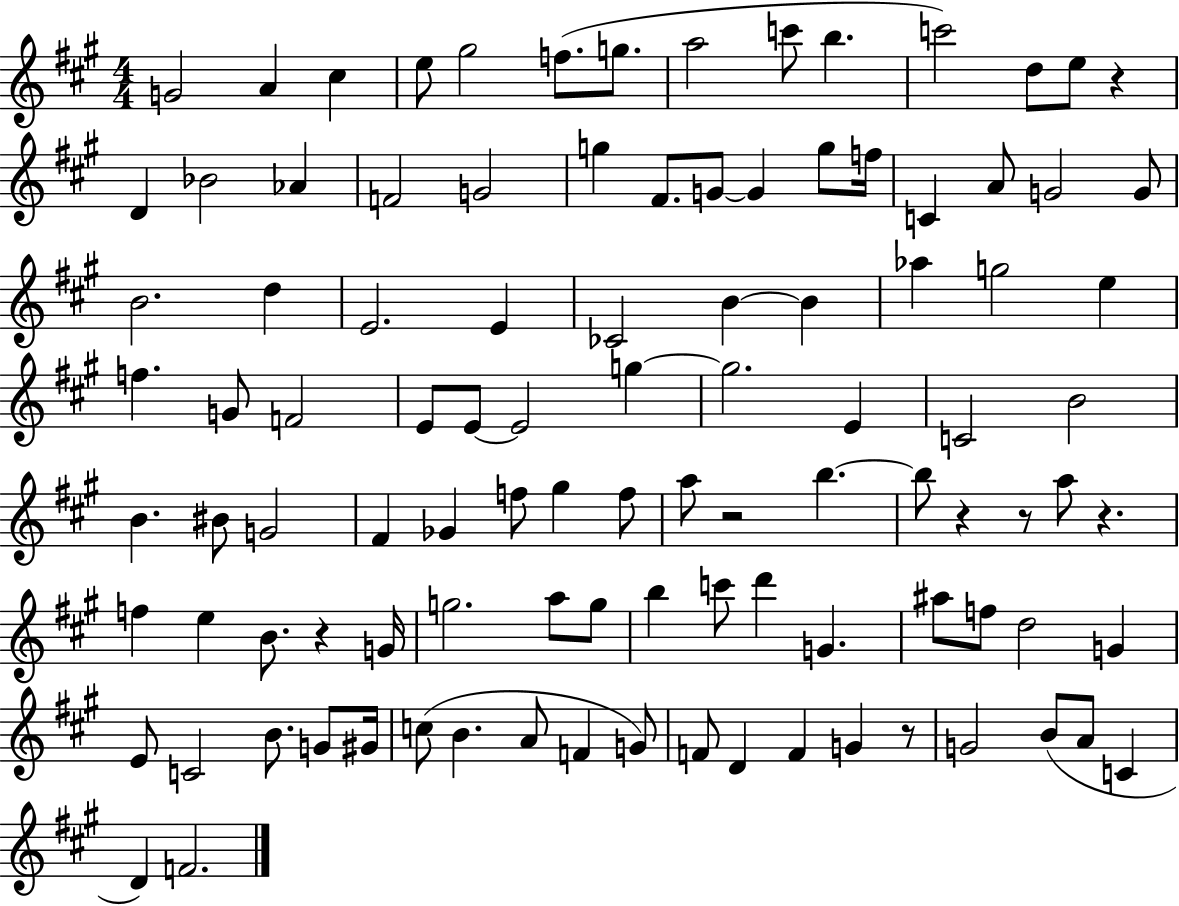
{
  \clef treble
  \numericTimeSignature
  \time 4/4
  \key a \major
  g'2 a'4 cis''4 | e''8 gis''2 f''8.( g''8. | a''2 c'''8 b''4. | c'''2) d''8 e''8 r4 | \break d'4 bes'2 aes'4 | f'2 g'2 | g''4 fis'8. g'8~ g'4 g''8 f''16 | c'4 a'8 g'2 g'8 | \break b'2. d''4 | e'2. e'4 | ces'2 b'4~ b'4 | aes''4 g''2 e''4 | \break f''4. g'8 f'2 | e'8 e'8~ e'2 g''4~ | g''2. e'4 | c'2 b'2 | \break b'4. bis'8 g'2 | fis'4 ges'4 f''8 gis''4 f''8 | a''8 r2 b''4.~ | b''8 r4 r8 a''8 r4. | \break f''4 e''4 b'8. r4 g'16 | g''2. a''8 g''8 | b''4 c'''8 d'''4 g'4. | ais''8 f''8 d''2 g'4 | \break e'8 c'2 b'8. g'8 gis'16 | c''8( b'4. a'8 f'4 g'8) | f'8 d'4 f'4 g'4 r8 | g'2 b'8( a'8 c'4 | \break d'4) f'2. | \bar "|."
}